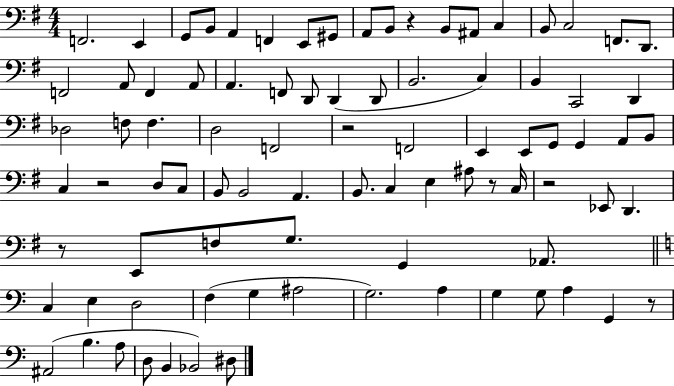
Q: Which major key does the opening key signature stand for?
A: G major